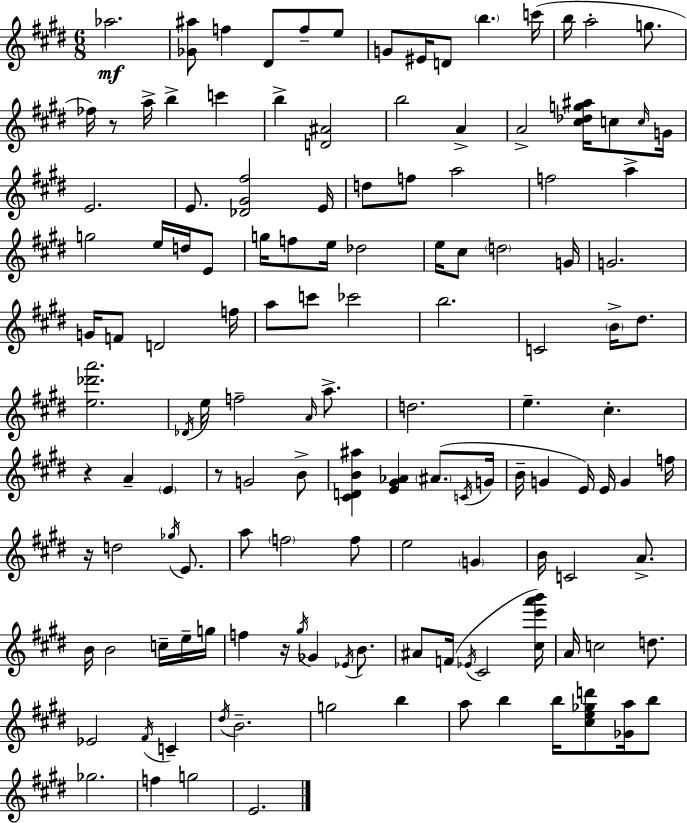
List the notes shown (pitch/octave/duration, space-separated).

Ab5/h. [Gb4,A#5]/e F5/q D#4/e F5/e E5/e G4/e E#4/s D4/e B5/q. C6/s B5/s A5/h G5/e. Fb5/s R/e A5/s B5/q C6/q B5/q [D4,A#4]/h B5/h A4/q A4/h [C#5,Db5,G5,A#5]/s C5/e {C5/s} G4/s E4/h. E4/e. [Db4,G#4,F#5]/h E4/s D5/e F5/e A5/h F5/h A5/q G5/h E5/s D5/s E4/e G5/s F5/e E5/s Db5/h E5/s C#5/e D5/h G4/s G4/h. G4/s F4/e D4/h F5/s A5/e C6/e Cb6/h B5/h. C4/h B4/s D#5/e. [E5,Db6,A6]/h. {Db4/s} E5/s F5/h {A4/s} A5/e. D5/h. E5/q. C#5/q. R/q A4/q E4/q R/e G4/h B4/e [C#4,D4,B4,A#5]/q [E4,G#4,Ab4]/q A#4/e. {C4/s} G4/s B4/s G4/q E4/s E4/s G4/q F5/s R/s D5/h {Gb5/s} E4/e. A5/e F5/h F5/e E5/h G4/q B4/s C4/h A4/e. B4/s B4/h C5/s E5/s G5/s F5/q R/s {G#5/s} Gb4/q {Eb4/s} B4/e. A#4/e F4/s {Eb4/s} C#4/h [C#5,E6,A6,B6]/s A4/s C5/h D5/e. Eb4/h {F#4/s} C4/q {D#5/s} B4/h. G5/h B5/q A5/e B5/q B5/s [C#5,E5,Gb5,D6]/e [Gb4,A5]/s B5/e Gb5/h. F5/q G5/h E4/h.